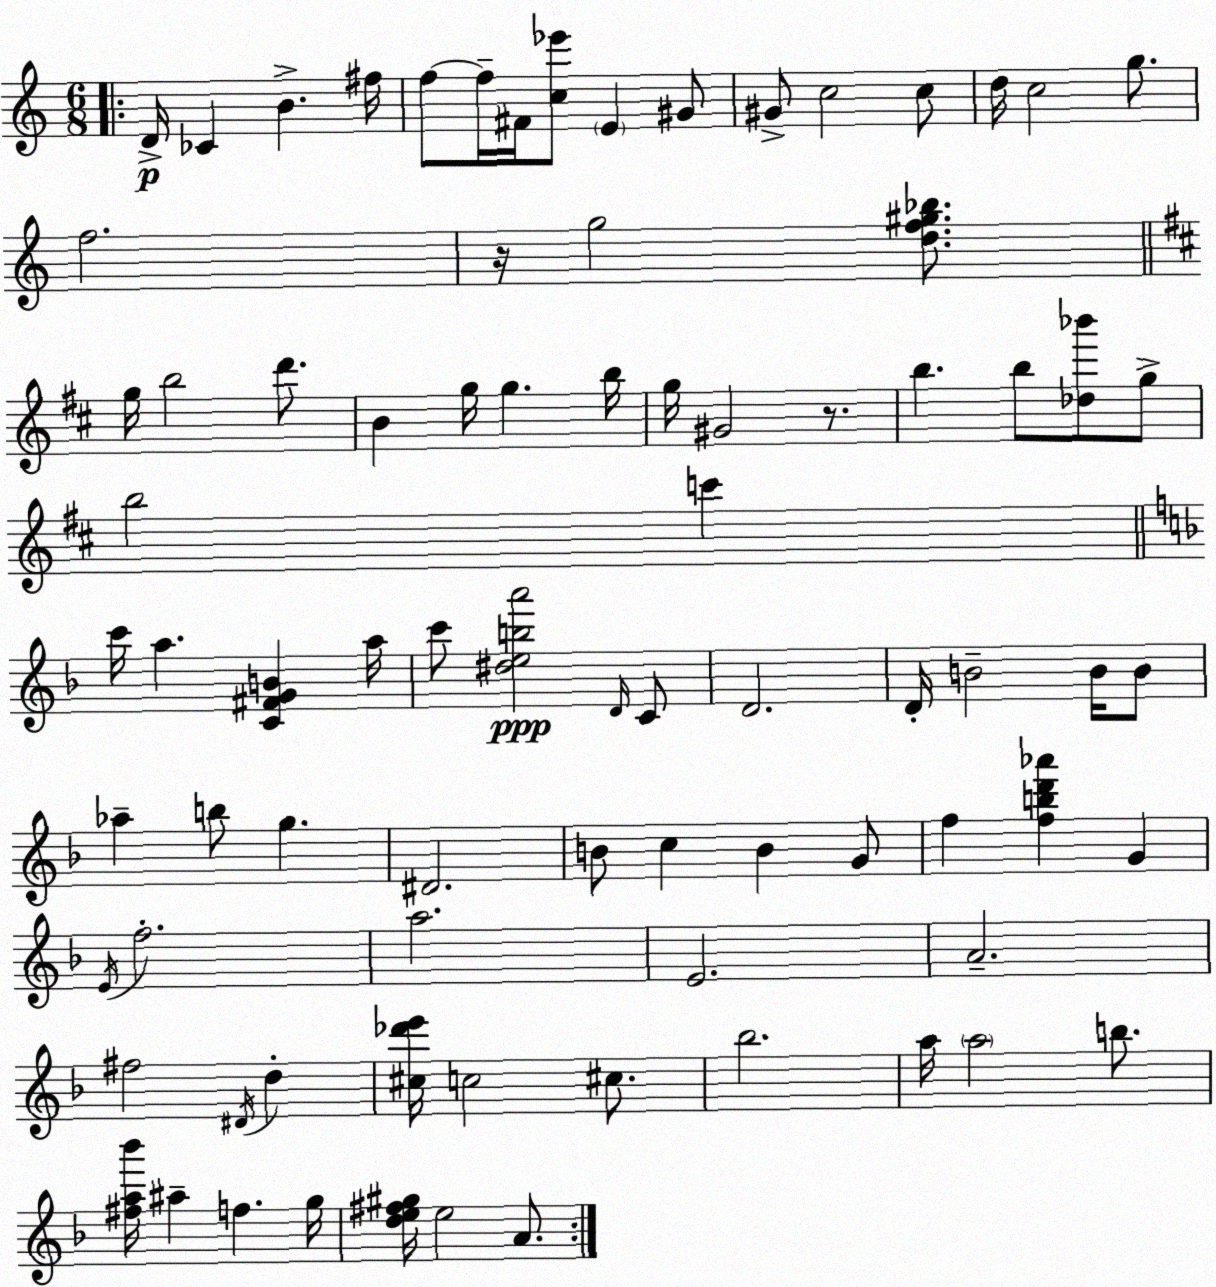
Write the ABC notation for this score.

X:1
T:
M:6/8
L:1/8
K:Am
|: !p!!accent!D/2 _C2 !accent!B3 ^f/2 | f- !tenuto!f/2 ^F/2 [c_e'] =E2 ^G | !accent!^G c4 c | d/2 c4 g3/2 |
f6 | z/2 g4 [df^g_b]3/2 ||
K:Bm
g/2 b4 d'3/2 | B2 g/2 g3 b/2 | g/2 ^G4 z3/2 | b3 b [_d_b'] !accent!g |
b4 =c'2 ||
K:F
c'/2 a3 [C^FG=B]2 a/2 | c' !ppp![^de=ba']4 {=D/2} C | D6 | .D/2 !tenuto!=B4 =B/2 =B |
!tenuto!_a2 =b g3 | ^D6 | =B c2 =B2 G | f2 [f=bd'_a']2 G2 |
{/E/2} .f6 | a6 | E6 | !tenuto!A6 |
^f4 {/^D/2} .=d2 | [^c_d'e']/2 =c4 ^c3/2 | b6 | a/2 a4 =b3/2 |
[^fab']/2 !tenuto!^a2 =f3 g/2 | [de^f^g]/2 e4 A3/2 :|